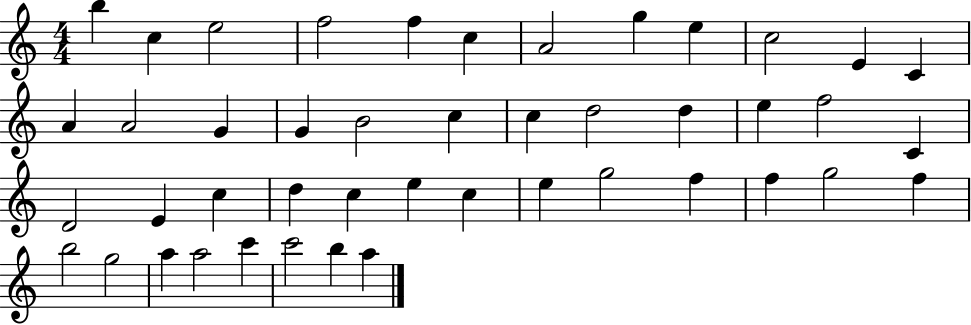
{
  \clef treble
  \numericTimeSignature
  \time 4/4
  \key c \major
  b''4 c''4 e''2 | f''2 f''4 c''4 | a'2 g''4 e''4 | c''2 e'4 c'4 | \break a'4 a'2 g'4 | g'4 b'2 c''4 | c''4 d''2 d''4 | e''4 f''2 c'4 | \break d'2 e'4 c''4 | d''4 c''4 e''4 c''4 | e''4 g''2 f''4 | f''4 g''2 f''4 | \break b''2 g''2 | a''4 a''2 c'''4 | c'''2 b''4 a''4 | \bar "|."
}